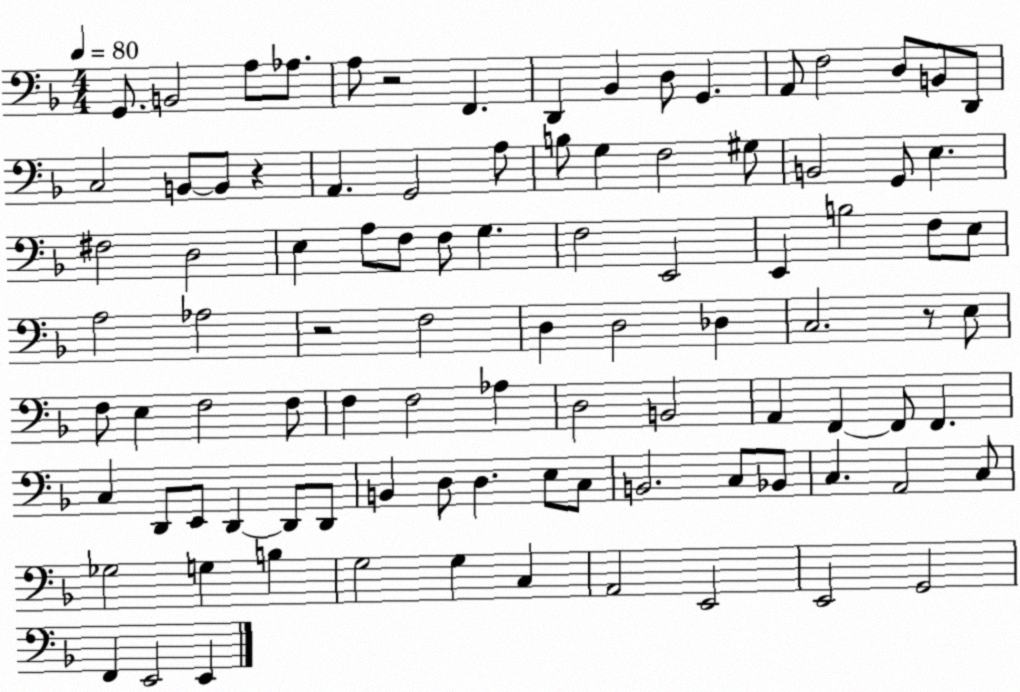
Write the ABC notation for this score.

X:1
T:
M:4/4
L:1/8
Q:1/4=80
K:F clef=bass
G,,3/2 =B,,4 A, _A,3/2 | A, z4 F,,3 | D,,2 B,,2 D, G,,3 | A,, F,4 D, =B,, D,, |
C,4 =B,,- =B,, z2 | A,,3 G,,4 A, | =B, G,2 F,4 ^G, | =B,,4 G,, E,3 |
^F,4 D,4 | E,2 A, F, F, G,3 | F,4 E,,4 | E,,2 =B,4 F, E, |
A,4 _A,4 | z4 F,4 | D,2 D,4 _D,2 | C,6 z E, |
F, E,2 F,4 F, | F,2 F,4 _A,2 | D,4 =B,,4 | A,,2 F,,2- F,, F,,3 |
C,2 D,, E,, D,,2- D,, D,, | =B,,2 D, D,3 E, C, | =B,,6 C, _B,, | C,3 A,,4 C, |
_G,4 =G,2 =B,2 | G,4 G,2 C,2 | A,,4 E,,4 | E,,4 G,,4 |
F,,2 E,,4 E,,2 |]